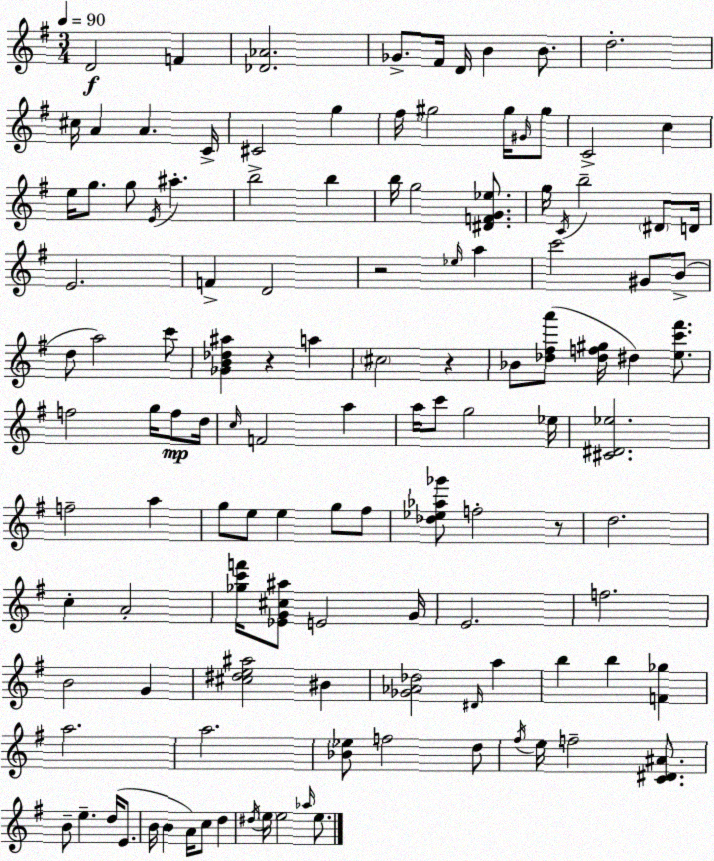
X:1
T:
M:3/4
L:1/8
Q:1/4=90
K:Em
!f!D4 =F2 | [_D_A]6 | !accent!_G3/2 F/2 D/2 B2 B3/2 | .d6 |
^c/2 A2 A3 !accent!=C/2 | ^C4 g2 | f/2 ^g4 ^g/2 {^G/2} ^g | !accent!C4 c2 |
e/2 g3/2 g {/E/2} .^a3 | !accent!b4 b2 | b/2 g4 [^D=FG_e]3/2 | g/2 {/C/2} !tenuto!b4 ^D =D/2 |
E6 | !accent!=F2 D4 | z4 {_e/2} a2 | c'4 ^G (!accent!B |
d a4) c' | [_GB_d^a]2 z2 =a2 | ^c4 z2 | _B ([_dfa'] [_d=f^g]/2 ^d2) [ec'^f']3/2 |
=f4 g/2 !mp!=f d/2 | {c/2} =F4 a2 | a/2 c' g4 _e/2 | [^C^D_e]6 |
!tenuto!=f4 a2 | g e e2 g f | [_d_e_a_g'] .=f4 z | d6 |
.c2 .A4 | [_gc'=f']/2 [_E=G^c^a] =E4 =G/2 | E6 | =f6 |
B4 G2 | [^c^de^a]4 ^B2 | [_G_A_d]4 {^D/2} =a2 | b2 b2 [=F_g]2 |
a6 | a6 | [_B_e] =f4 d | {/f/2} e/2 !tenuto!=f4 [C^D^A]3/2 |
!tenuto!B !tenuto!e3 (d/2 E3/2 | B/2 B2 A/2) c d2 | {/^d/2} e/2 e4 {_a/2} e3/2 |]